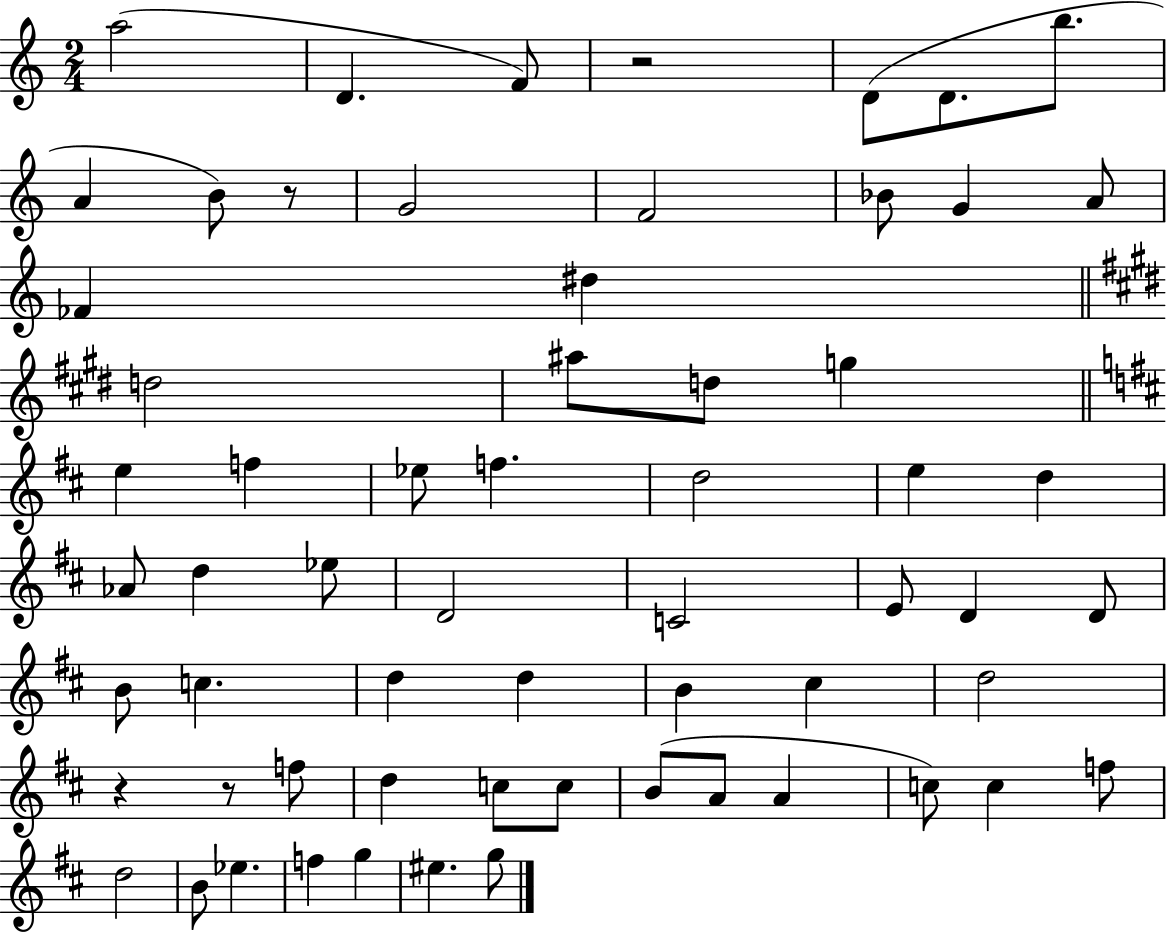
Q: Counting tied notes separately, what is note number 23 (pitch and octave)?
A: F5